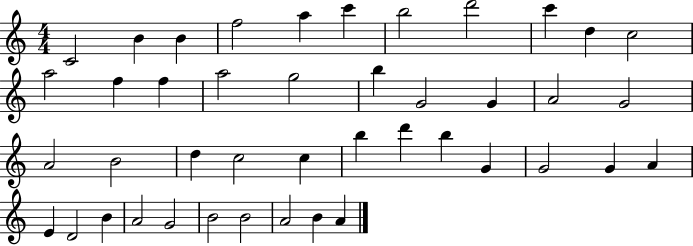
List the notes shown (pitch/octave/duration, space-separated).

C4/h B4/q B4/q F5/h A5/q C6/q B5/h D6/h C6/q D5/q C5/h A5/h F5/q F5/q A5/h G5/h B5/q G4/h G4/q A4/h G4/h A4/h B4/h D5/q C5/h C5/q B5/q D6/q B5/q G4/q G4/h G4/q A4/q E4/q D4/h B4/q A4/h G4/h B4/h B4/h A4/h B4/q A4/q